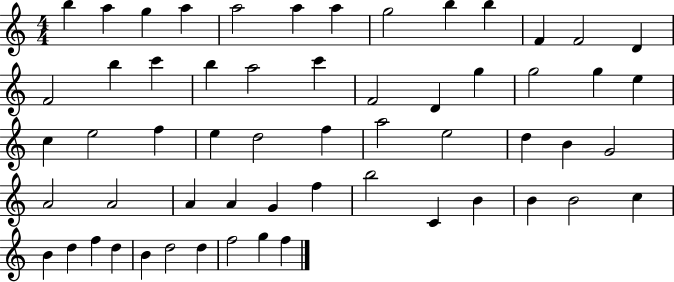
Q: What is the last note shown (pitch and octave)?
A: F5